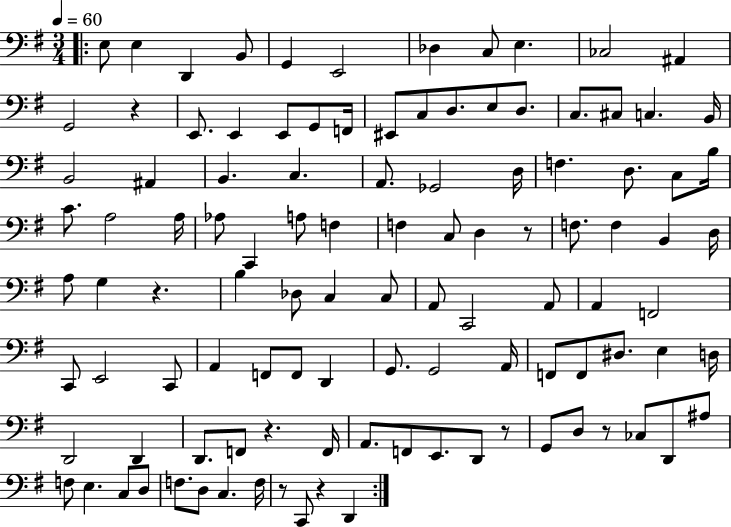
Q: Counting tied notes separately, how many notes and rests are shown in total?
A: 109